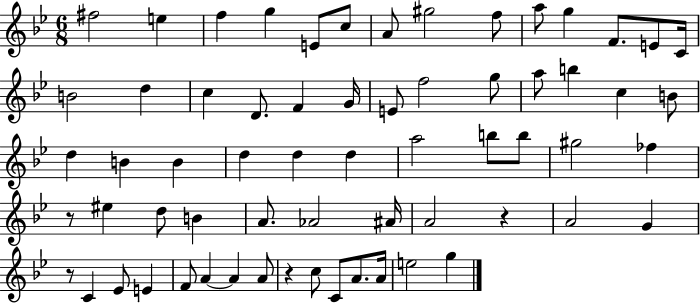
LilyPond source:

{
  \clef treble
  \numericTimeSignature
  \time 6/8
  \key bes \major
  fis''2 e''4 | f''4 g''4 e'8 c''8 | a'8 gis''2 f''8 | a''8 g''4 f'8. e'8 c'16 | \break b'2 d''4 | c''4 d'8. f'4 g'16 | e'8 f''2 g''8 | a''8 b''4 c''4 b'8 | \break d''4 b'4 b'4 | d''4 d''4 d''4 | a''2 b''8 b''8 | gis''2 fes''4 | \break r8 eis''4 d''8 b'4 | a'8. aes'2 ais'16 | a'2 r4 | a'2 g'4 | \break r8 c'4 ees'8 e'4 | f'8 a'4~ a'4 a'8 | r4 c''8 c'8 a'8. a'16 | e''2 g''4 | \break \bar "|."
}